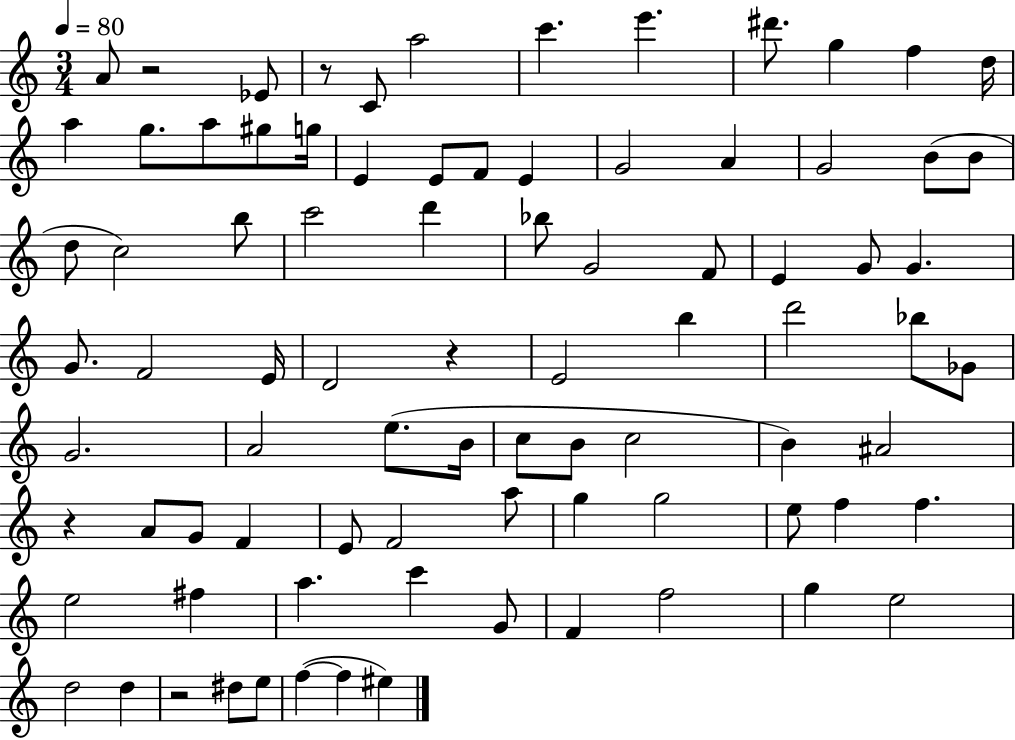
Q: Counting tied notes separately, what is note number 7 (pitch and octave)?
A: D#6